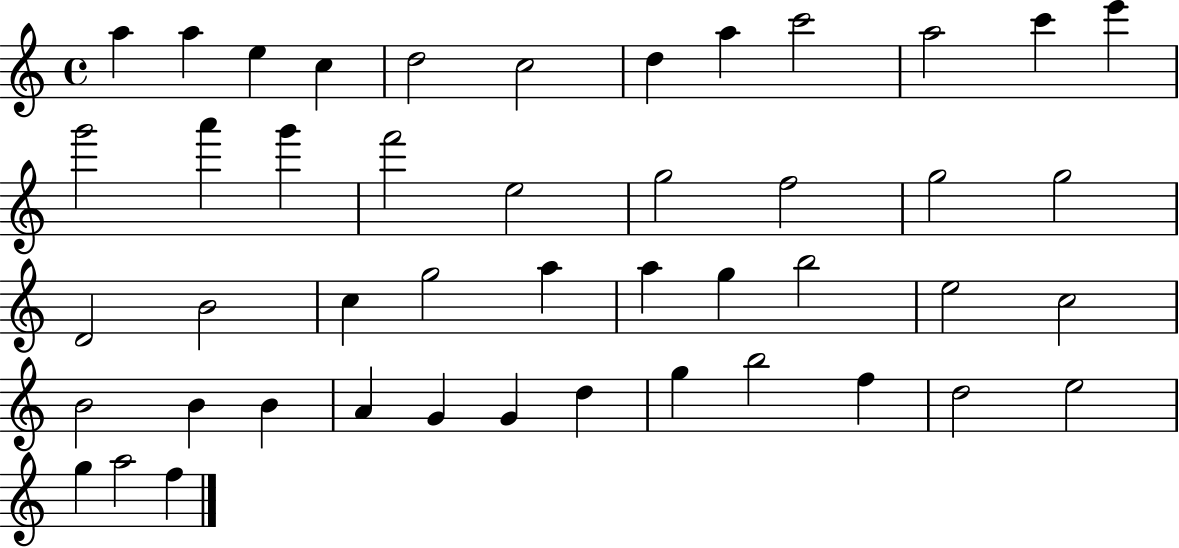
A5/q A5/q E5/q C5/q D5/h C5/h D5/q A5/q C6/h A5/h C6/q E6/q G6/h A6/q G6/q F6/h E5/h G5/h F5/h G5/h G5/h D4/h B4/h C5/q G5/h A5/q A5/q G5/q B5/h E5/h C5/h B4/h B4/q B4/q A4/q G4/q G4/q D5/q G5/q B5/h F5/q D5/h E5/h G5/q A5/h F5/q